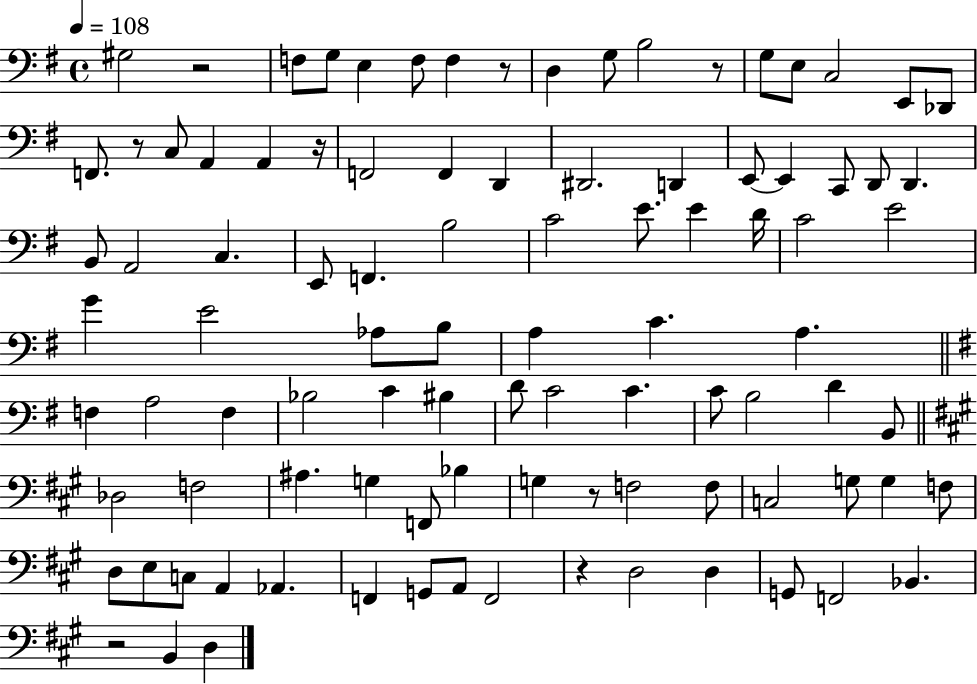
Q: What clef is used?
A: bass